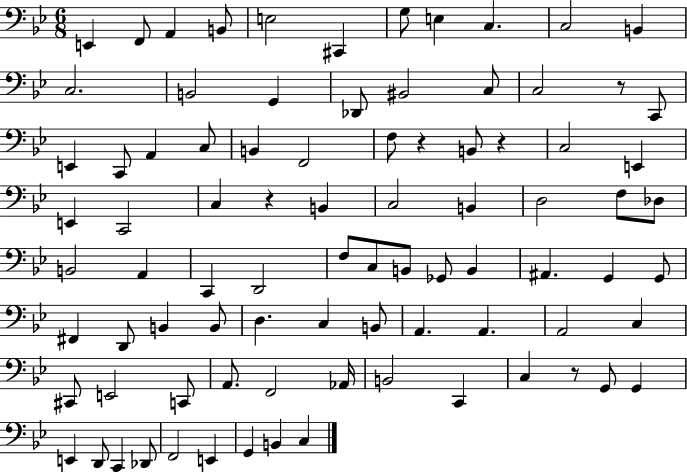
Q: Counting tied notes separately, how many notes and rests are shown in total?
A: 86